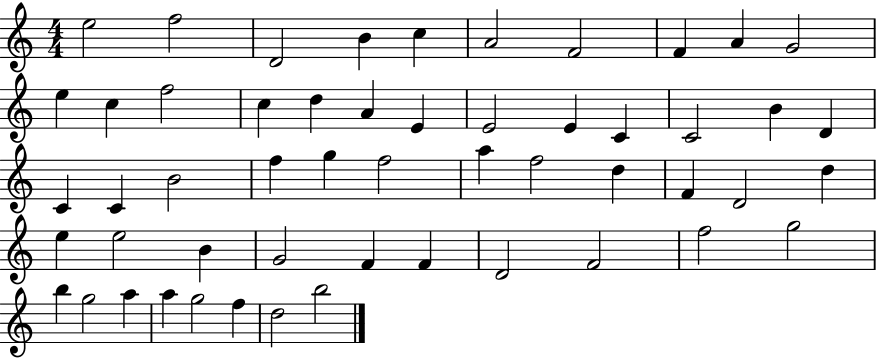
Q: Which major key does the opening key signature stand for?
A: C major